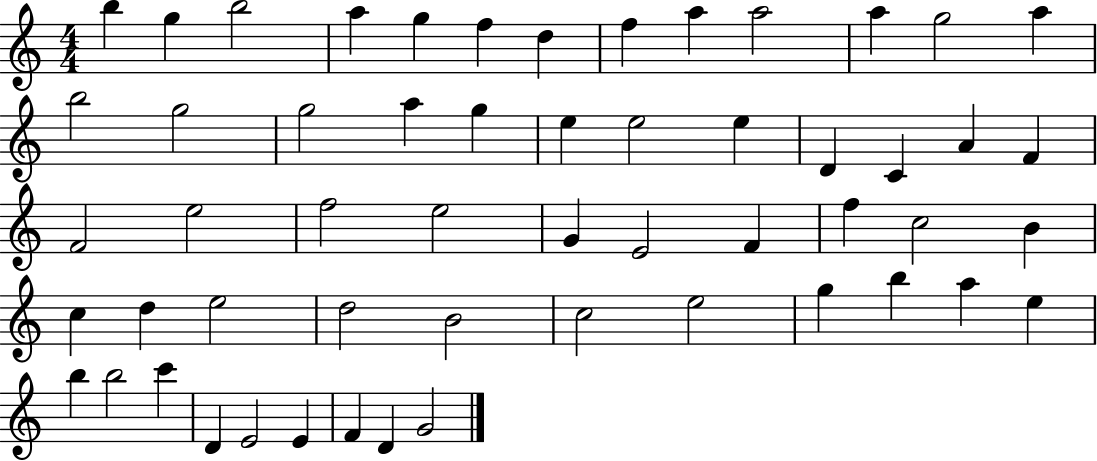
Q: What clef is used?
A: treble